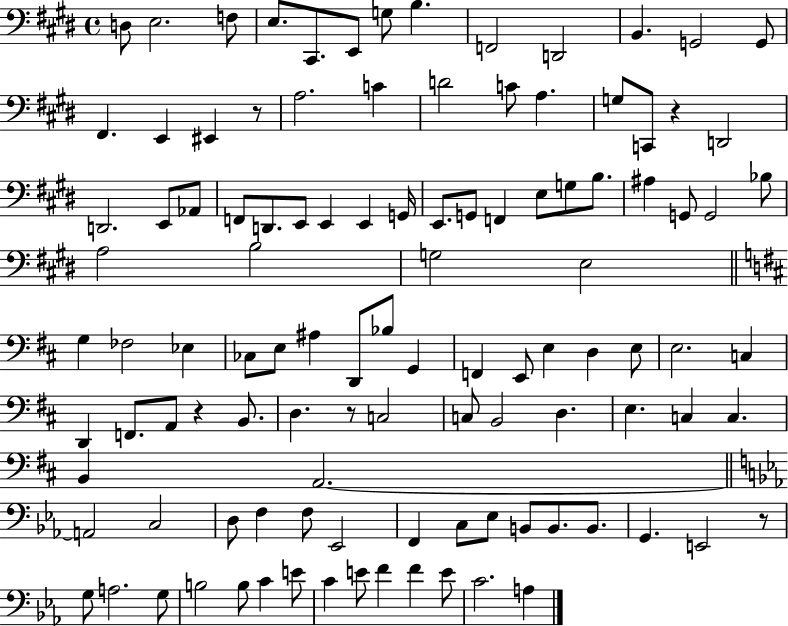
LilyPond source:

{
  \clef bass
  \time 4/4
  \defaultTimeSignature
  \key e \major
  d8 e2. f8 | e8. cis,8. e,8 g8 b4. | f,2 d,2 | b,4. g,2 g,8 | \break fis,4. e,4 eis,4 r8 | a2. c'4 | d'2 c'8 a4. | g8 c,8 r4 d,2 | \break d,2. e,8 aes,8 | f,8 d,8. e,8 e,4 e,4 g,16 | e,8. g,8 f,4 e8 g8 b8. | ais4 g,8 g,2 bes8 | \break a2 b2 | g2 e2 | \bar "||" \break \key b \minor g4 fes2 ees4 | ces8 e8 ais4 d,8 bes8 g,4 | f,4 e,8 e4 d4 e8 | e2. c4 | \break d,4 f,8. a,8 r4 b,8. | d4. r8 c2 | c8 b,2 d4. | e4. c4 c4. | \break b,4 a,2.~ | \bar "||" \break \key ees \major a,2 c2 | d8 f4 f8 ees,2 | f,4 c8 ees8 b,8 b,8. b,8. | g,4. e,2 r8 | \break g8 a2. g8 | b2 b8 c'4 e'8 | c'4 e'8 f'4 f'4 e'8 | c'2. a4 | \break \bar "|."
}